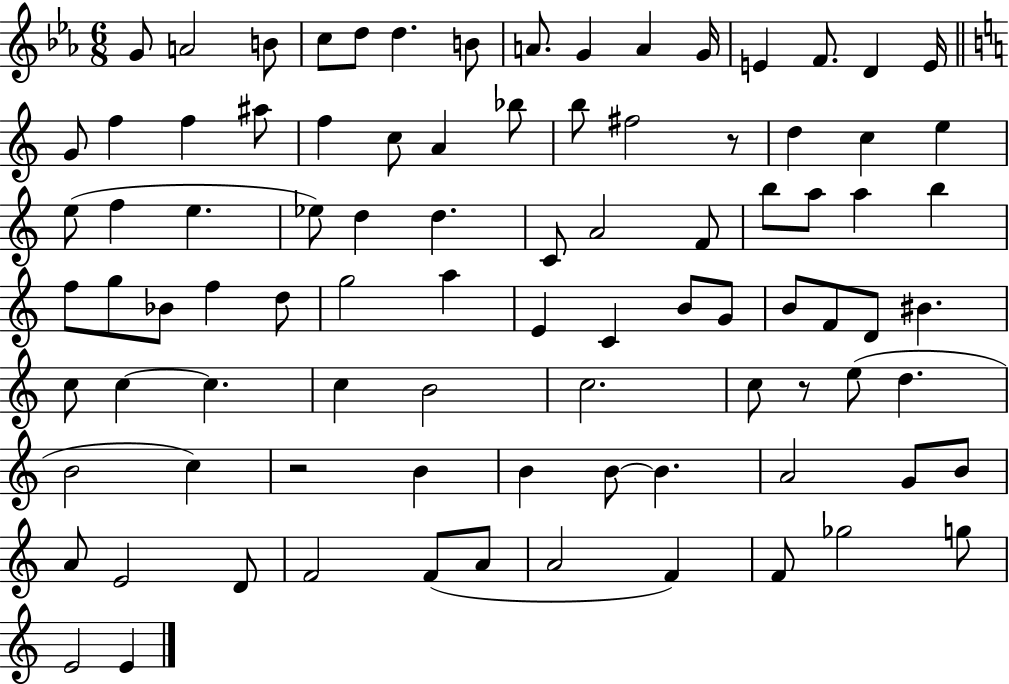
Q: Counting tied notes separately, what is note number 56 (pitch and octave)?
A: B#4